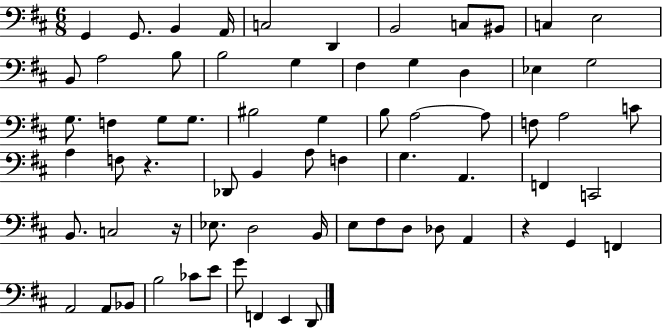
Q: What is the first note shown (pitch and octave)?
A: G2